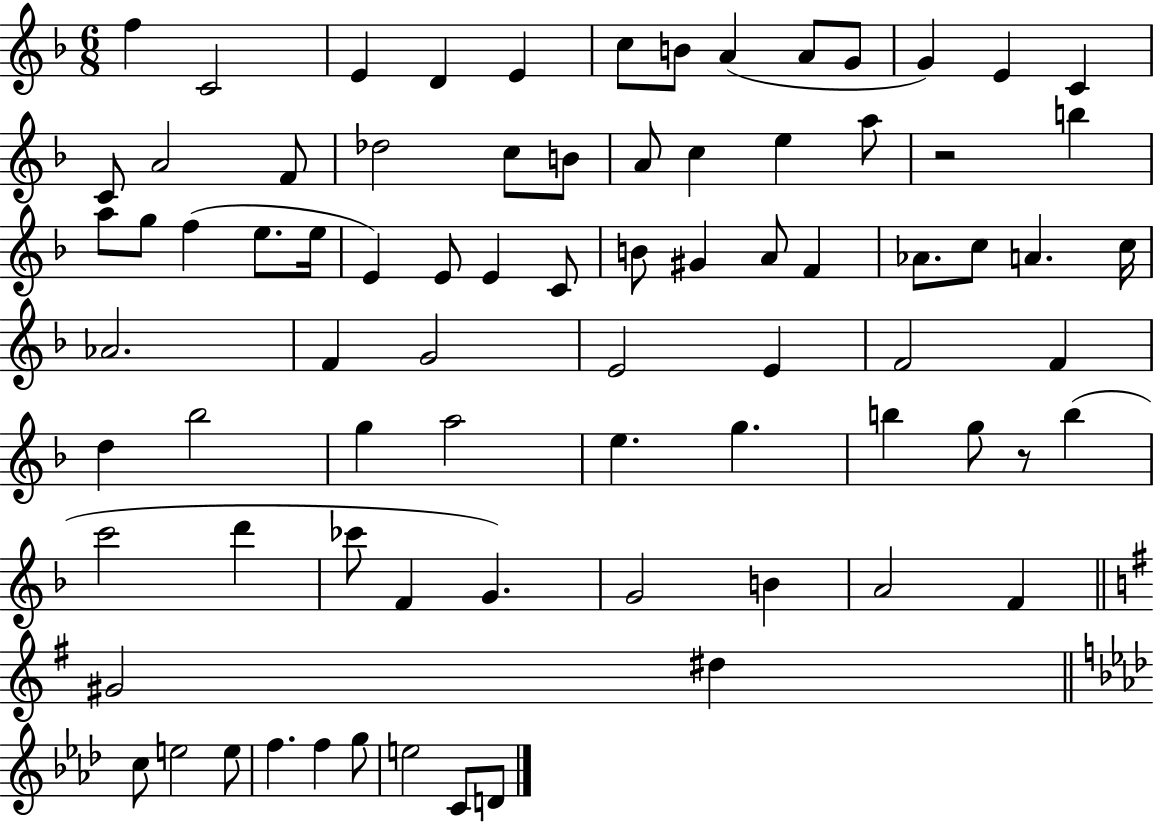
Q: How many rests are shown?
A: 2